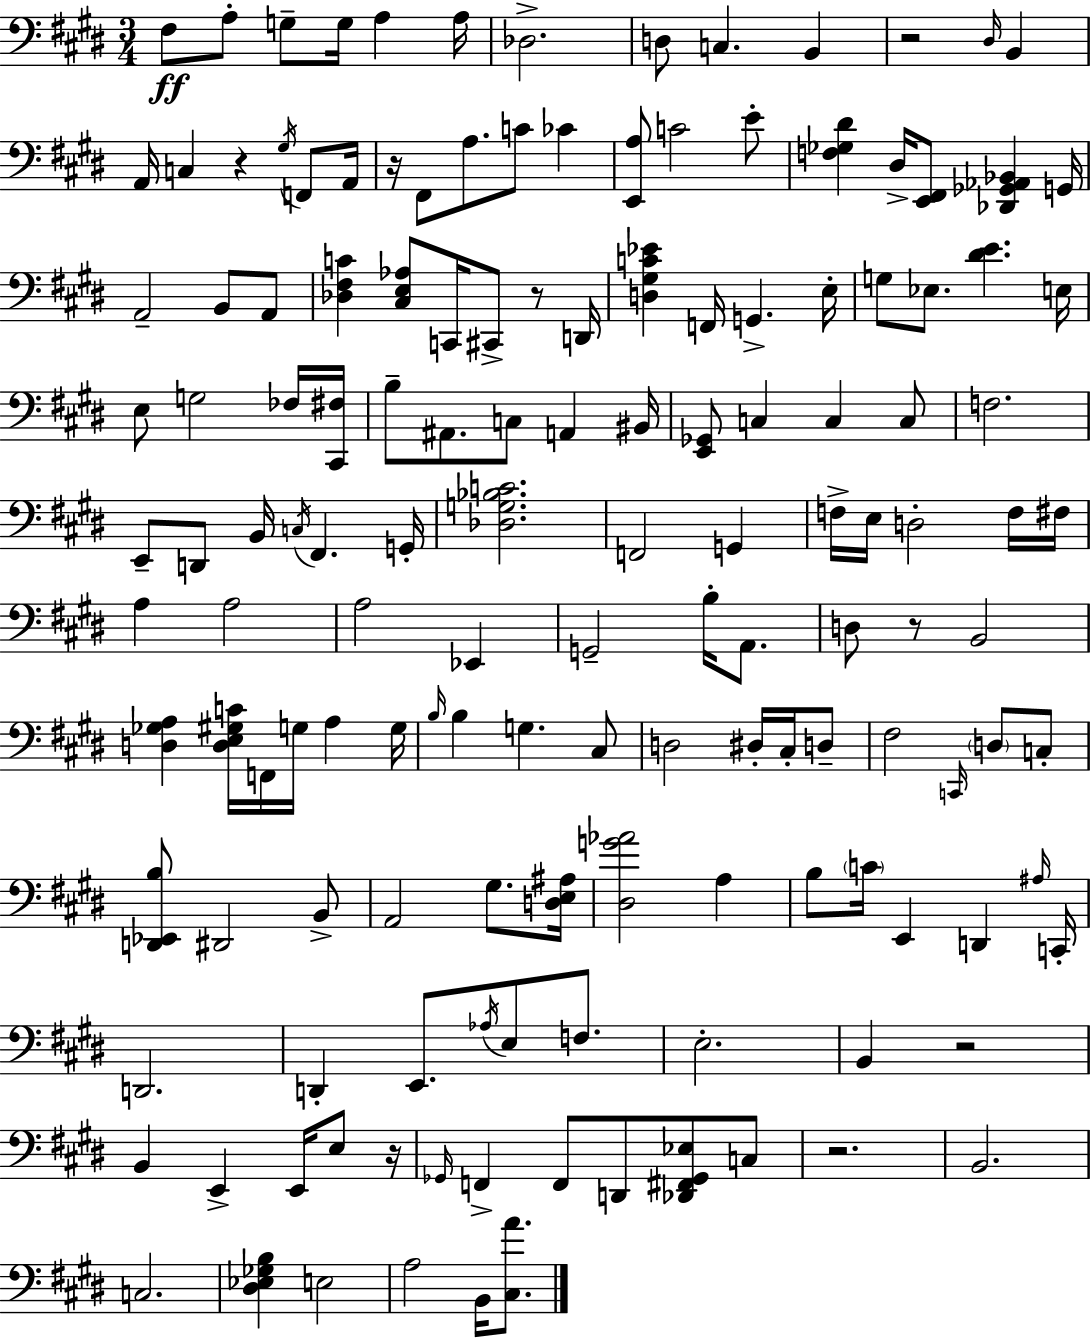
F#3/e A3/e G3/e G3/s A3/q A3/s Db3/h. D3/e C3/q. B2/q R/h {D#3/s} B2/q A2/s C3/q R/q {G#3/s} F2/e A2/s R/s F#2/e A3/e. C4/e Cb4/q [E2,A3]/e C4/h E4/e [F3,Gb3,D#4]/q D#3/s [E2,F#2]/e [Db2,Gb2,Ab2,Bb2]/q G2/s A2/h B2/e A2/e [Db3,F#3,C4]/q [C#3,E3,Ab3]/e C2/s C#2/e R/e D2/s [D3,G#3,C4,Eb4]/q F2/s G2/q. E3/s G3/e Eb3/e. [D#4,E4]/q. E3/s E3/e G3/h Fb3/s [C#2,F#3]/s B3/e A#2/e. C3/e A2/q B#2/s [E2,Gb2]/e C3/q C3/q C3/e F3/h. E2/e D2/e B2/s {C3/s} F#2/q. G2/s [Db3,G3,Bb3,C4]/h. F2/h G2/q F3/s E3/s D3/h F3/s F#3/s A3/q A3/h A3/h Eb2/q G2/h B3/s A2/e. D3/e R/e B2/h [D3,Gb3,A3]/q [D3,E3,G#3,C4]/s F2/s G3/s A3/q G3/s {B3/s} B3/q G3/q. C#3/e D3/h D#3/s C#3/s D3/e F#3/h {C2/s} D3/e C3/e [D2,Eb2,B3]/e D#2/h B2/e A2/h G#3/e. [D3,E3,A#3]/s [D#3,G4,Ab4]/h A3/q B3/e C4/s E2/q D2/q {A#3/s} C2/s D2/h. D2/q E2/e. {Ab3/s} E3/e F3/e. E3/h. B2/q R/h B2/q E2/q E2/s E3/e R/s {Gb2/s} F2/q F2/e D2/e [Db2,F#2,Gb2,Eb3]/e C3/e R/h. B2/h. C3/h. [D#3,Eb3,Gb3,B3]/q E3/h A3/h B2/s [C#3,A4]/e.